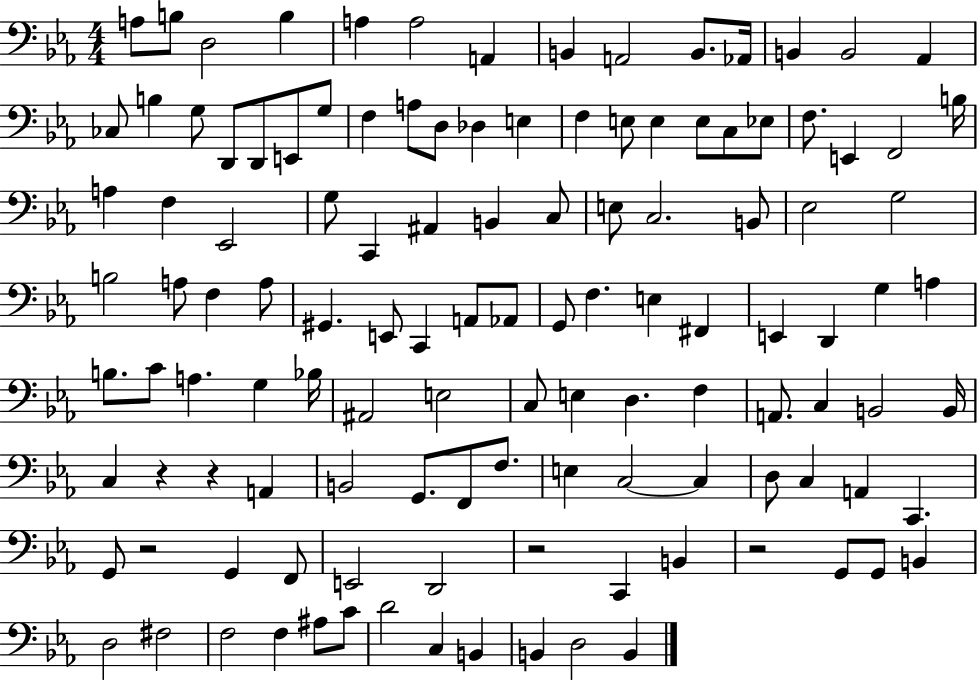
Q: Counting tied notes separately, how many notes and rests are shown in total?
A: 121